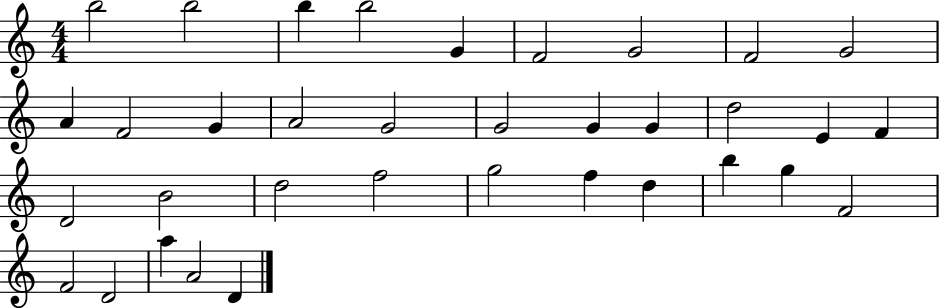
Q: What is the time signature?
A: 4/4